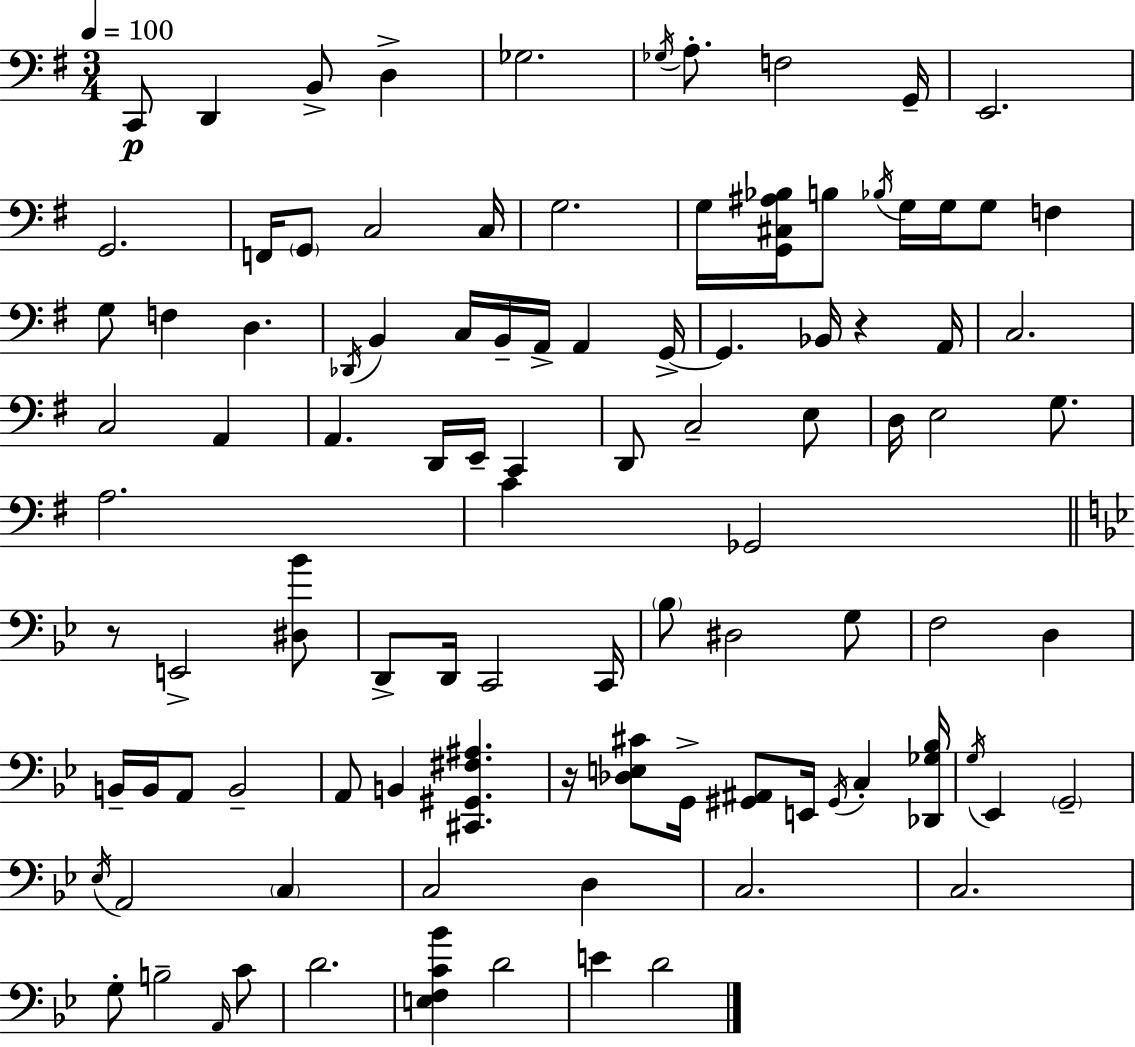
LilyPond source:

{
  \clef bass
  \numericTimeSignature
  \time 3/4
  \key g \major
  \tempo 4 = 100
  c,8\p d,4 b,8-> d4-> | ges2. | \acciaccatura { ges16 } a8.-. f2 g,16-- | e,2. | \break g,2. | f,16 \parenthesize g,8 c2 c16 | g2. | g16 <g, cis ais bes>16 b8 \acciaccatura { bes16 } g16 g16 g8 f4 | \break g8 f4 d4. | \acciaccatura { des,16 } b,4 c16 b,16-- a,16-> a,4 g,16->~ | g,4. bes,16 r4 a,16 | c2. | \break c2 a,4 | a,4. d,16 e,16-- c,4 | d,8 c2-- e8 | d16 e2 g8. | \break a2. | c'4 ges,2 | \bar "||" \break \key g \minor r8 e,2-> <dis bes'>8 | d,8-> d,16 c,2 c,16 | \parenthesize bes8 dis2 g8 | f2 d4 | \break b,16-- b,16 a,8 b,2-- | a,8 b,4 <cis, gis, fis ais>4. | r16 <des e cis'>8 g,16-> <gis, ais,>8 e,16 \acciaccatura { gis,16 } c4-. <des, ges bes>16 | \acciaccatura { g16 } ees,4 \parenthesize g,2-- | \break \acciaccatura { ees16 } a,2 \parenthesize c4 | c2 d4 | c2. | c2. | \break g8-. b2-- \grace { a,16 } c'8 | d'2. | <e f c' bes'>4 d'2 | e'4 d'2 | \break \bar "|."
}